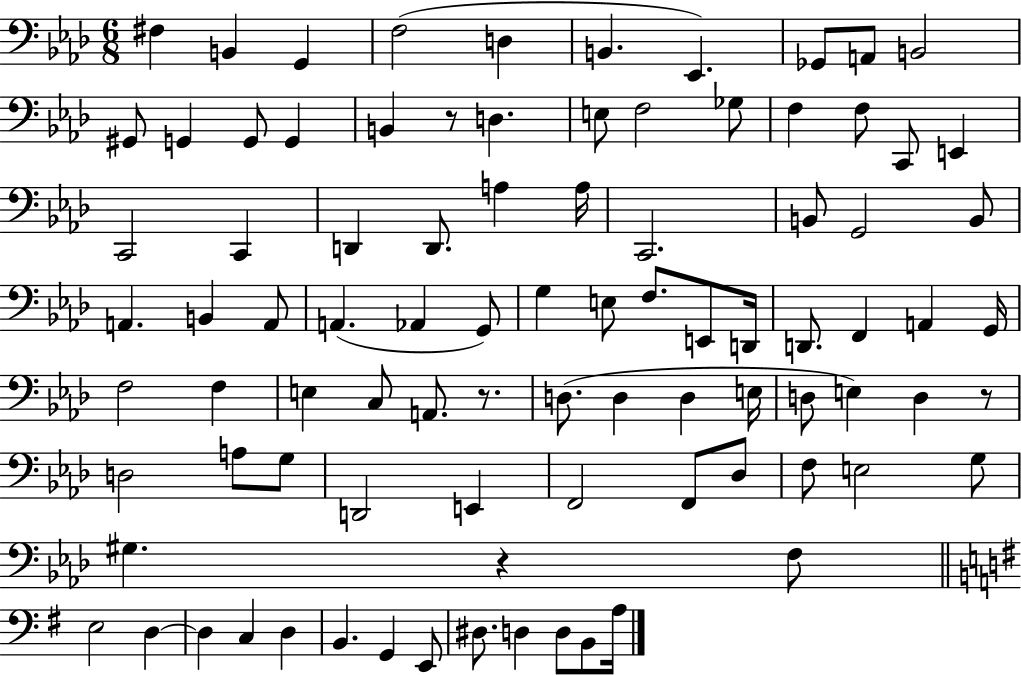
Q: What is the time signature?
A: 6/8